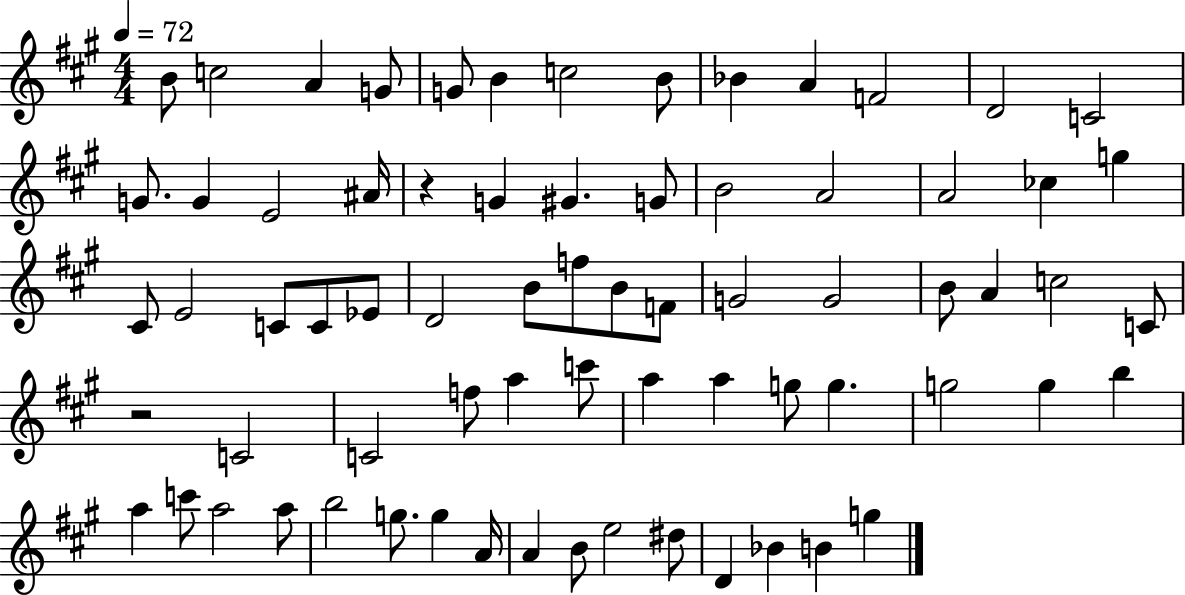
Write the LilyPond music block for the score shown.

{
  \clef treble
  \numericTimeSignature
  \time 4/4
  \key a \major
  \tempo 4 = 72
  b'8 c''2 a'4 g'8 | g'8 b'4 c''2 b'8 | bes'4 a'4 f'2 | d'2 c'2 | \break g'8. g'4 e'2 ais'16 | r4 g'4 gis'4. g'8 | b'2 a'2 | a'2 ces''4 g''4 | \break cis'8 e'2 c'8 c'8 ees'8 | d'2 b'8 f''8 b'8 f'8 | g'2 g'2 | b'8 a'4 c''2 c'8 | \break r2 c'2 | c'2 f''8 a''4 c'''8 | a''4 a''4 g''8 g''4. | g''2 g''4 b''4 | \break a''4 c'''8 a''2 a''8 | b''2 g''8. g''4 a'16 | a'4 b'8 e''2 dis''8 | d'4 bes'4 b'4 g''4 | \break \bar "|."
}